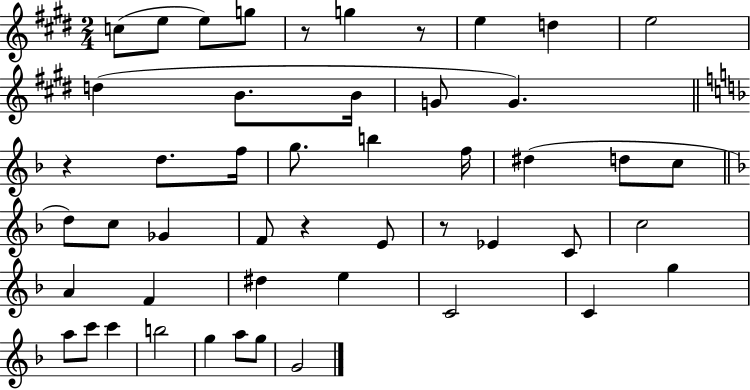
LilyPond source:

{
  \clef treble
  \numericTimeSignature
  \time 2/4
  \key e \major
  c''8( e''8 e''8) g''8 | r8 g''4 r8 | e''4 d''4 | e''2 | \break d''4( b'8. b'16 | g'8 g'4.) | \bar "||" \break \key f \major r4 d''8. f''16 | g''8. b''4 f''16 | dis''4( d''8 c''8 | \bar "||" \break \key f \major d''8) c''8 ges'4 | f'8 r4 e'8 | r8 ees'4 c'8 | c''2 | \break a'4 f'4 | dis''4 e''4 | c'2 | c'4 g''4 | \break a''8 c'''8 c'''4 | b''2 | g''4 a''8 g''8 | g'2 | \break \bar "|."
}